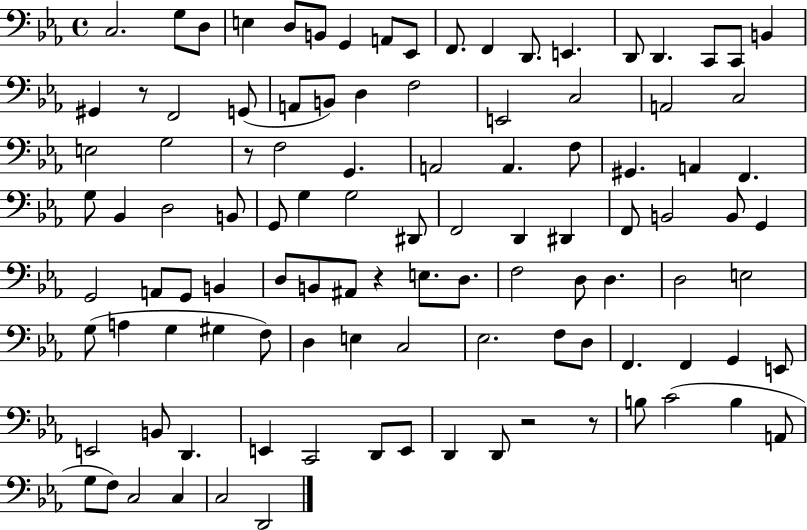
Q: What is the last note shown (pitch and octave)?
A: D2